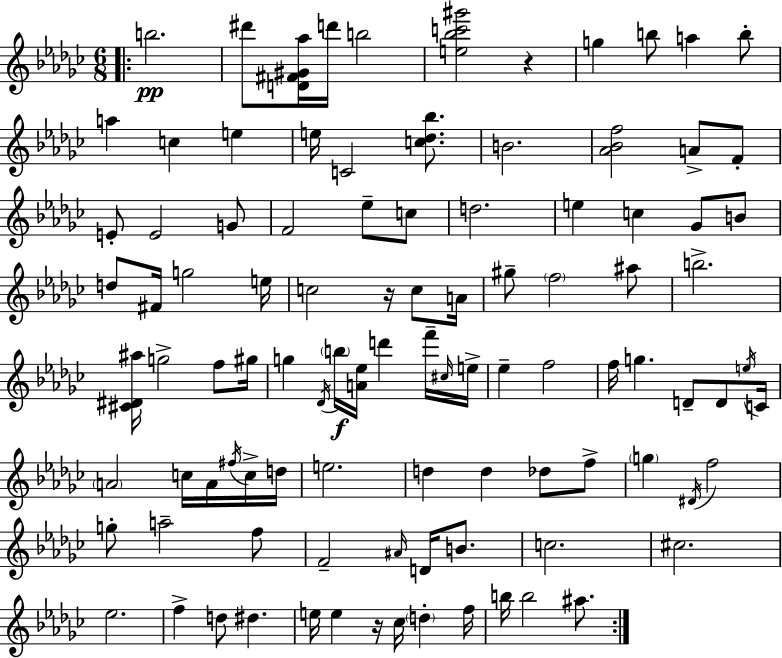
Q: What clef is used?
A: treble